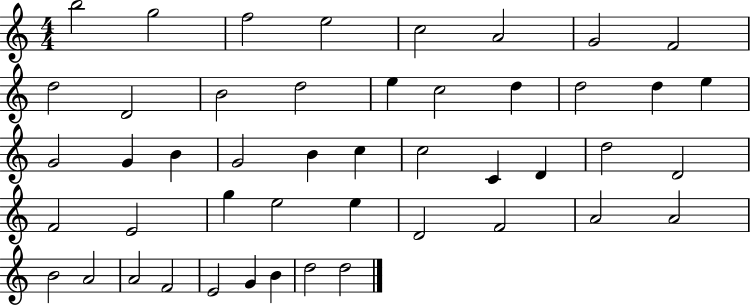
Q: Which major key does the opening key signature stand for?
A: C major